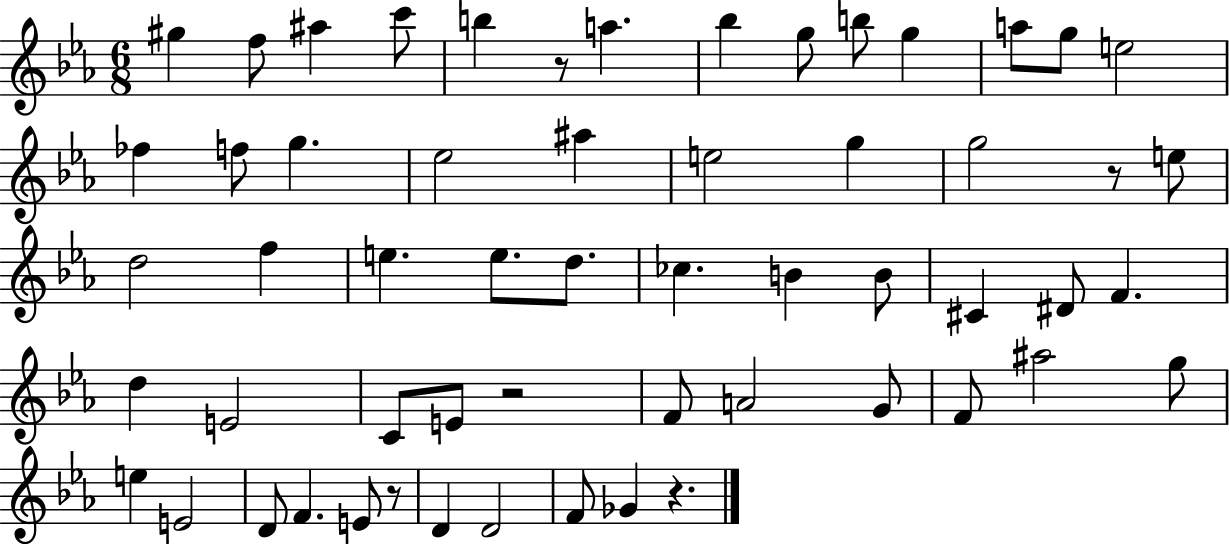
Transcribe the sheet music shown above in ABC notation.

X:1
T:
M:6/8
L:1/8
K:Eb
^g2 f ^a2 c' | =b2 z =a3 | b2 g =b g2 | =a g =e4 |
_f2 =f g3 | e4 ^a2 | =e4 g2 | g4 z =e |
d4 f2 | =e3 =e3/2 d3/2 | _c3 =B2 =B | ^C2 ^D F3 |
d2 =E4 | C =E z4 | F =A4 G | F ^a4 g |
=e2 =E4 | D F3 =E z | D2 D4 | F _G2 z3 |]